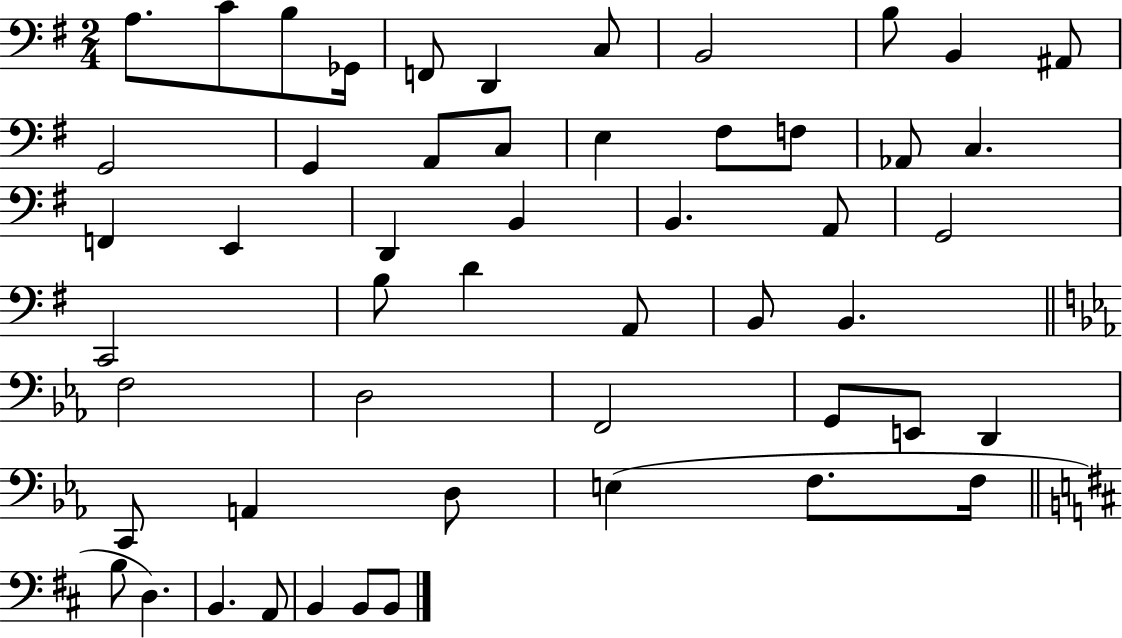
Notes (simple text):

A3/e. C4/e B3/e Gb2/s F2/e D2/q C3/e B2/h B3/e B2/q A#2/e G2/h G2/q A2/e C3/e E3/q F#3/e F3/e Ab2/e C3/q. F2/q E2/q D2/q B2/q B2/q. A2/e G2/h C2/h B3/e D4/q A2/e B2/e B2/q. F3/h D3/h F2/h G2/e E2/e D2/q C2/e A2/q D3/e E3/q F3/e. F3/s B3/e D3/q. B2/q. A2/e B2/q B2/e B2/e